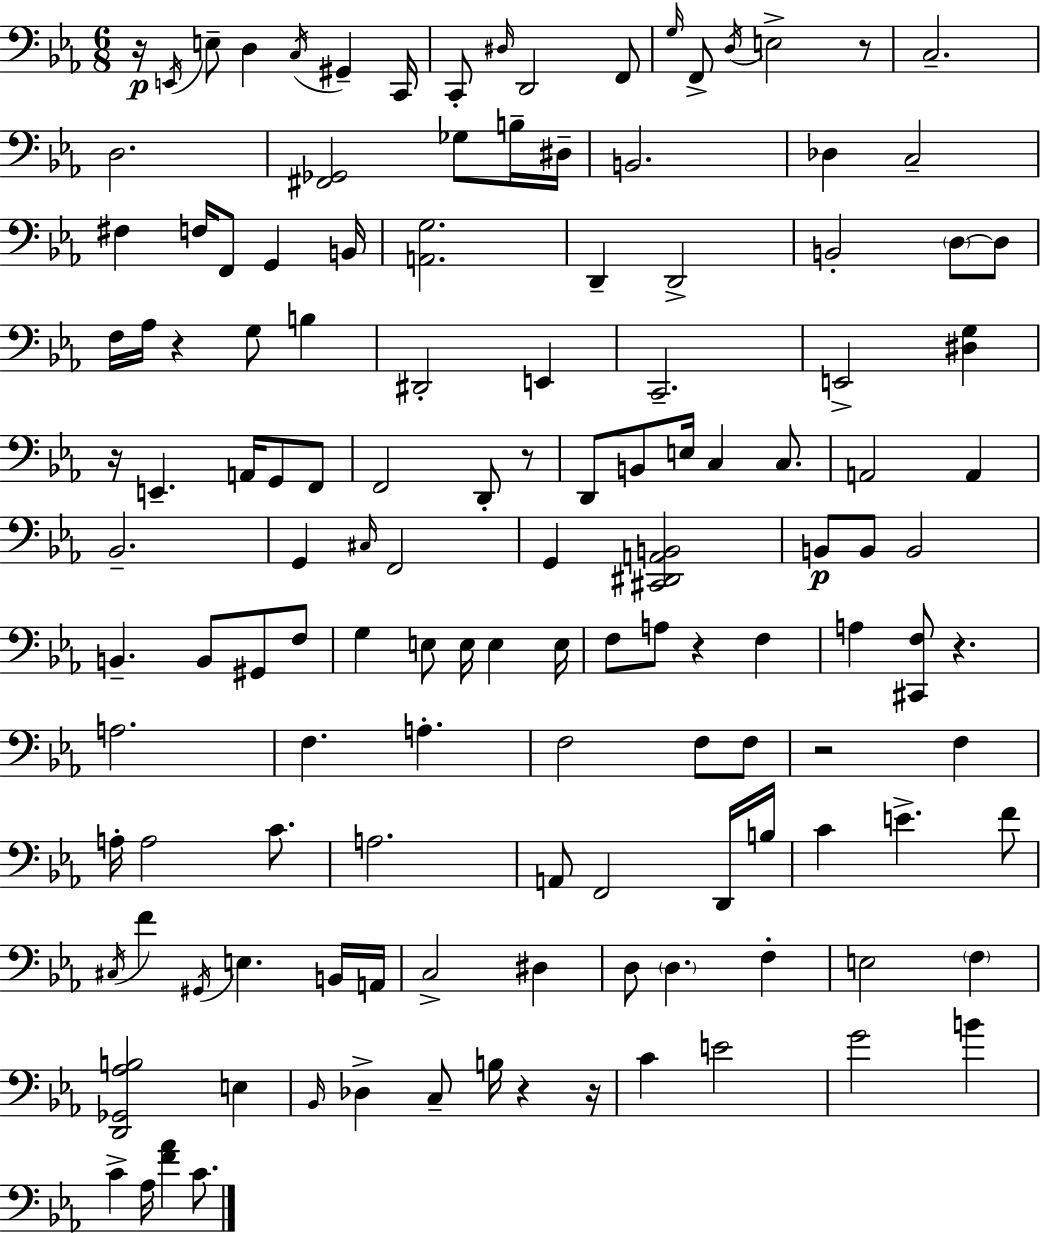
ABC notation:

X:1
T:
M:6/8
L:1/8
K:Eb clef=bass
!p!z/2 {/=E,,/2} !tenuto!=E, D,2 {/C,/2} !tenuto!^G,,2 C,,/2 | .C,, {^D,/2} =D,,4 F,, | {G,/2} !accent!F,, {/D,/2} !accent!=E,4 z | !tenuto!C,6 |
D,6 | [^F,,_G,,]4 _G, !tenuto!=B,/2 !tenuto!^D,/2 | =B,,6 | _D,2 !tenuto!C,4 |
^F,2 =F,/2 =F,, G,,2 =B,,/2 | [=A,,G,]6 | !tenuto!D,,2 !accent!D,,4 | .=B,,4 D,- D, |
F,/2 A,/2 z2 G, =B,2 | .^D,,4 =E,,2 | !tenuto!C,,6 | !accent!=E,,4 [^D,G,]2 |
z/2 !tenuto!=E,,3 =A,,/2 G,, F,, | F,,4 .D,, z | D,, =B,, =E,/2 C,2 C,3/2 | =A,,4 =A,,2 |
!tenuto!B,,6 | G,,2 {^C,/2} F,,4 | G,,2 [^C,,^D,,=A,,=B,,]4 | !p!=B,, =B,, =B,,4 |
!tenuto!=B,,3 =B,, ^G,, F, | G,2 =E, =E,/2 =E,2 =E,/2 | F, =A, z2 F,2 | =A,2 [^C,,F,] z3 |
=A,6 | F,3 .=A,3 | F,4 F, F, | z4 F,2 |
.=A,/2 =A,4 C3/2 | =A,6 | =A,, F,,4 D,,/2 =B,/2 | C2 !accent!=E3 F |
{/^C,/2} F2 {/^G,,/2} =E,3 =B,,/2 =A,,/2 | !accent!C,4 ^D,2 | D, D,3 .F,2 | =E,4 F,2 |
[D,,_G,,A,=B,]4 =E,2 | {B,,/2} !accent!_D,2 !tenuto!C, =B,/2 z2 z/2 | C2 =E4 | G4 =B2 |
!accent!C2 A,/2 [FA]2 C3/2 |]